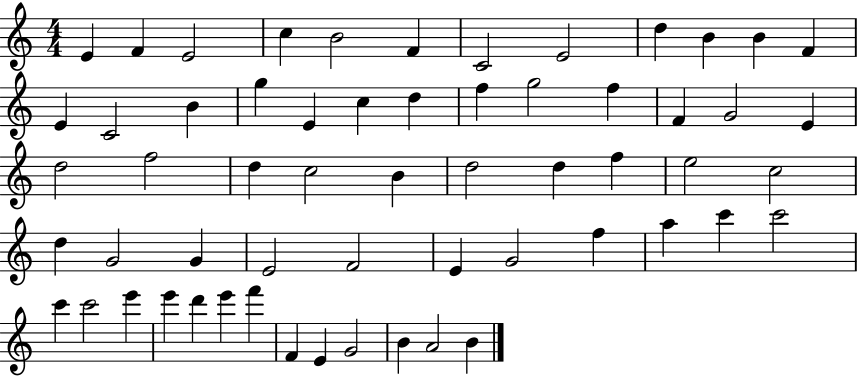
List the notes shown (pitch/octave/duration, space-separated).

E4/q F4/q E4/h C5/q B4/h F4/q C4/h E4/h D5/q B4/q B4/q F4/q E4/q C4/h B4/q G5/q E4/q C5/q D5/q F5/q G5/h F5/q F4/q G4/h E4/q D5/h F5/h D5/q C5/h B4/q D5/h D5/q F5/q E5/h C5/h D5/q G4/h G4/q E4/h F4/h E4/q G4/h F5/q A5/q C6/q C6/h C6/q C6/h E6/q E6/q D6/q E6/q F6/q F4/q E4/q G4/h B4/q A4/h B4/q